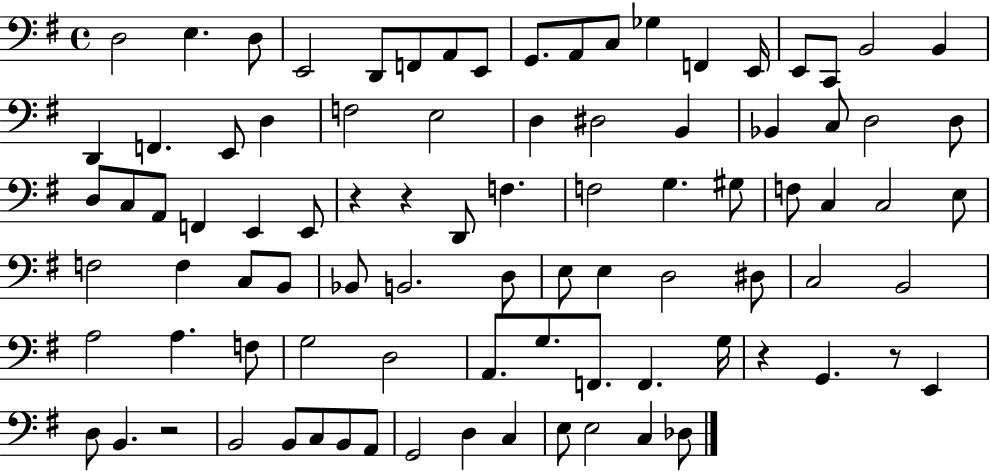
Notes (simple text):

D3/h E3/q. D3/e E2/h D2/e F2/e A2/e E2/e G2/e. A2/e C3/e Gb3/q F2/q E2/s E2/e C2/e B2/h B2/q D2/q F2/q. E2/e D3/q F3/h E3/h D3/q D#3/h B2/q Bb2/q C3/e D3/h D3/e D3/e C3/e A2/e F2/q E2/q E2/e R/q R/q D2/e F3/q. F3/h G3/q. G#3/e F3/e C3/q C3/h E3/e F3/h F3/q C3/e B2/e Bb2/e B2/h. D3/e E3/e E3/q D3/h D#3/e C3/h B2/h A3/h A3/q. F3/e G3/h D3/h A2/e. G3/e. F2/e. F2/q. G3/s R/q G2/q. R/e E2/q D3/e B2/q. R/h B2/h B2/e C3/e B2/e A2/e G2/h D3/q C3/q E3/e E3/h C3/q Db3/e